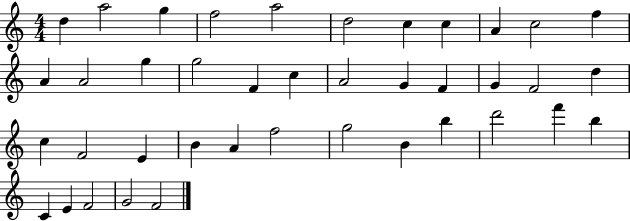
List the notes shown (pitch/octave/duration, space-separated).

D5/q A5/h G5/q F5/h A5/h D5/h C5/q C5/q A4/q C5/h F5/q A4/q A4/h G5/q G5/h F4/q C5/q A4/h G4/q F4/q G4/q F4/h D5/q C5/q F4/h E4/q B4/q A4/q F5/h G5/h B4/q B5/q D6/h F6/q B5/q C4/q E4/q F4/h G4/h F4/h